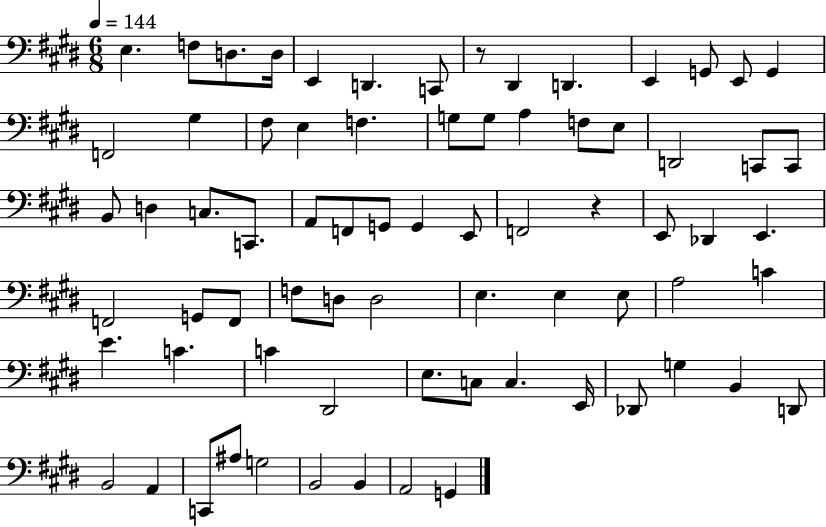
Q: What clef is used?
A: bass